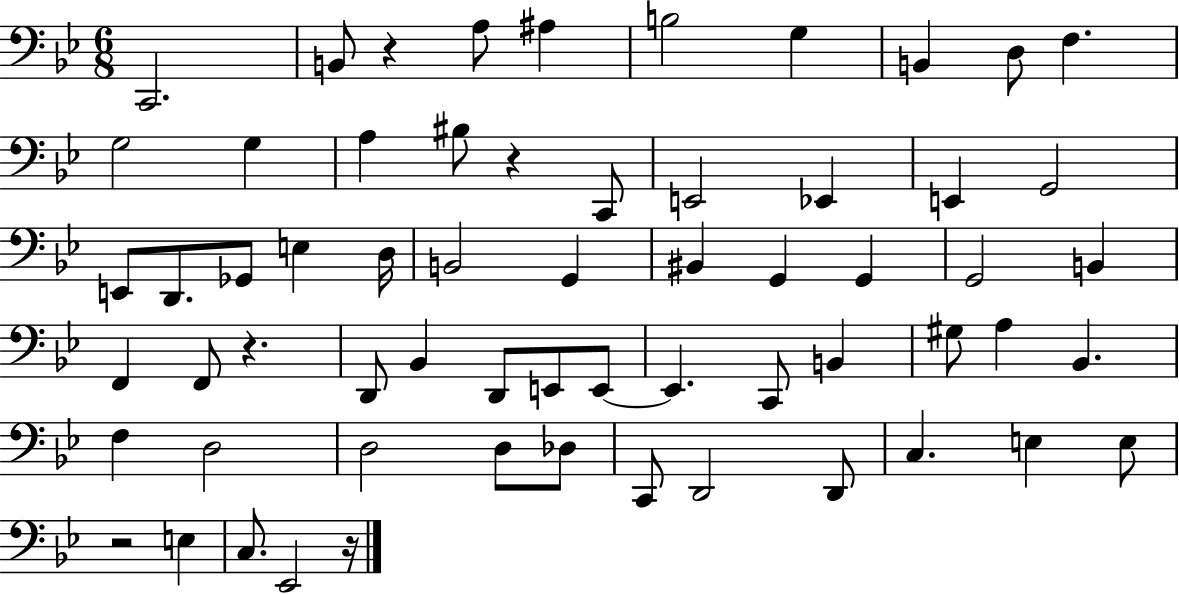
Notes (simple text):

C2/h. B2/e R/q A3/e A#3/q B3/h G3/q B2/q D3/e F3/q. G3/h G3/q A3/q B#3/e R/q C2/e E2/h Eb2/q E2/q G2/h E2/e D2/e. Gb2/e E3/q D3/s B2/h G2/q B#2/q G2/q G2/q G2/h B2/q F2/q F2/e R/q. D2/e Bb2/q D2/e E2/e E2/e E2/q. C2/e B2/q G#3/e A3/q Bb2/q. F3/q D3/h D3/h D3/e Db3/e C2/e D2/h D2/e C3/q. E3/q E3/e R/h E3/q C3/e. Eb2/h R/s